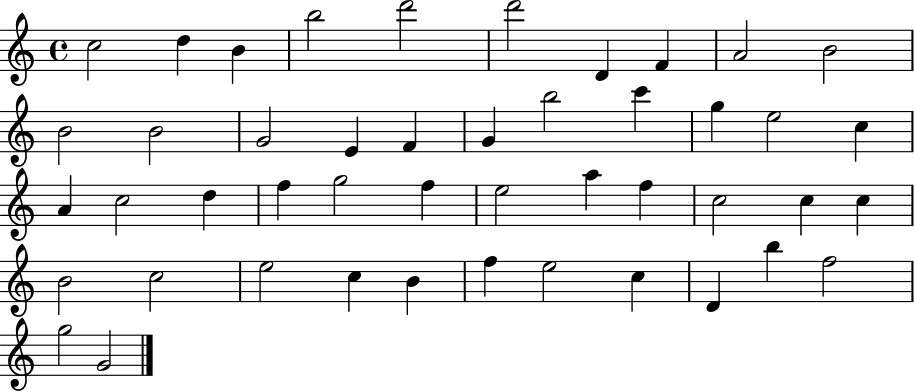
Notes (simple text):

C5/h D5/q B4/q B5/h D6/h D6/h D4/q F4/q A4/h B4/h B4/h B4/h G4/h E4/q F4/q G4/q B5/h C6/q G5/q E5/h C5/q A4/q C5/h D5/q F5/q G5/h F5/q E5/h A5/q F5/q C5/h C5/q C5/q B4/h C5/h E5/h C5/q B4/q F5/q E5/h C5/q D4/q B5/q F5/h G5/h G4/h